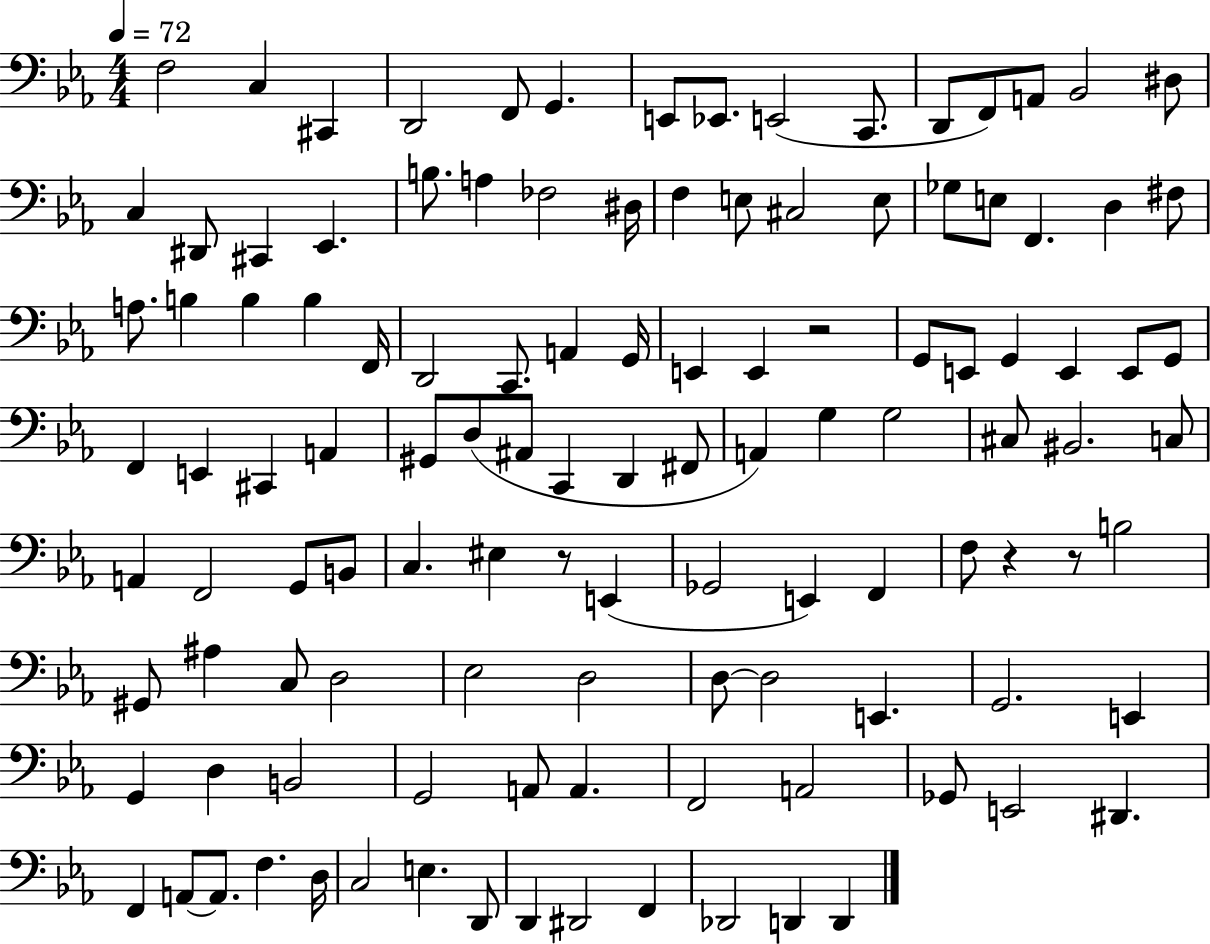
F3/h C3/q C#2/q D2/h F2/e G2/q. E2/e Eb2/e. E2/h C2/e. D2/e F2/e A2/e Bb2/h D#3/e C3/q D#2/e C#2/q Eb2/q. B3/e. A3/q Fb3/h D#3/s F3/q E3/e C#3/h E3/e Gb3/e E3/e F2/q. D3/q F#3/e A3/e. B3/q B3/q B3/q F2/s D2/h C2/e. A2/q G2/s E2/q E2/q R/h G2/e E2/e G2/q E2/q E2/e G2/e F2/q E2/q C#2/q A2/q G#2/e D3/e A#2/e C2/q D2/q F#2/e A2/q G3/q G3/h C#3/e B#2/h. C3/e A2/q F2/h G2/e B2/e C3/q. E#3/q R/e E2/q Gb2/h E2/q F2/q F3/e R/q R/e B3/h G#2/e A#3/q C3/e D3/h Eb3/h D3/h D3/e D3/h E2/q. G2/h. E2/q G2/q D3/q B2/h G2/h A2/e A2/q. F2/h A2/h Gb2/e E2/h D#2/q. F2/q A2/e A2/e. F3/q. D3/s C3/h E3/q. D2/e D2/q D#2/h F2/q Db2/h D2/q D2/q